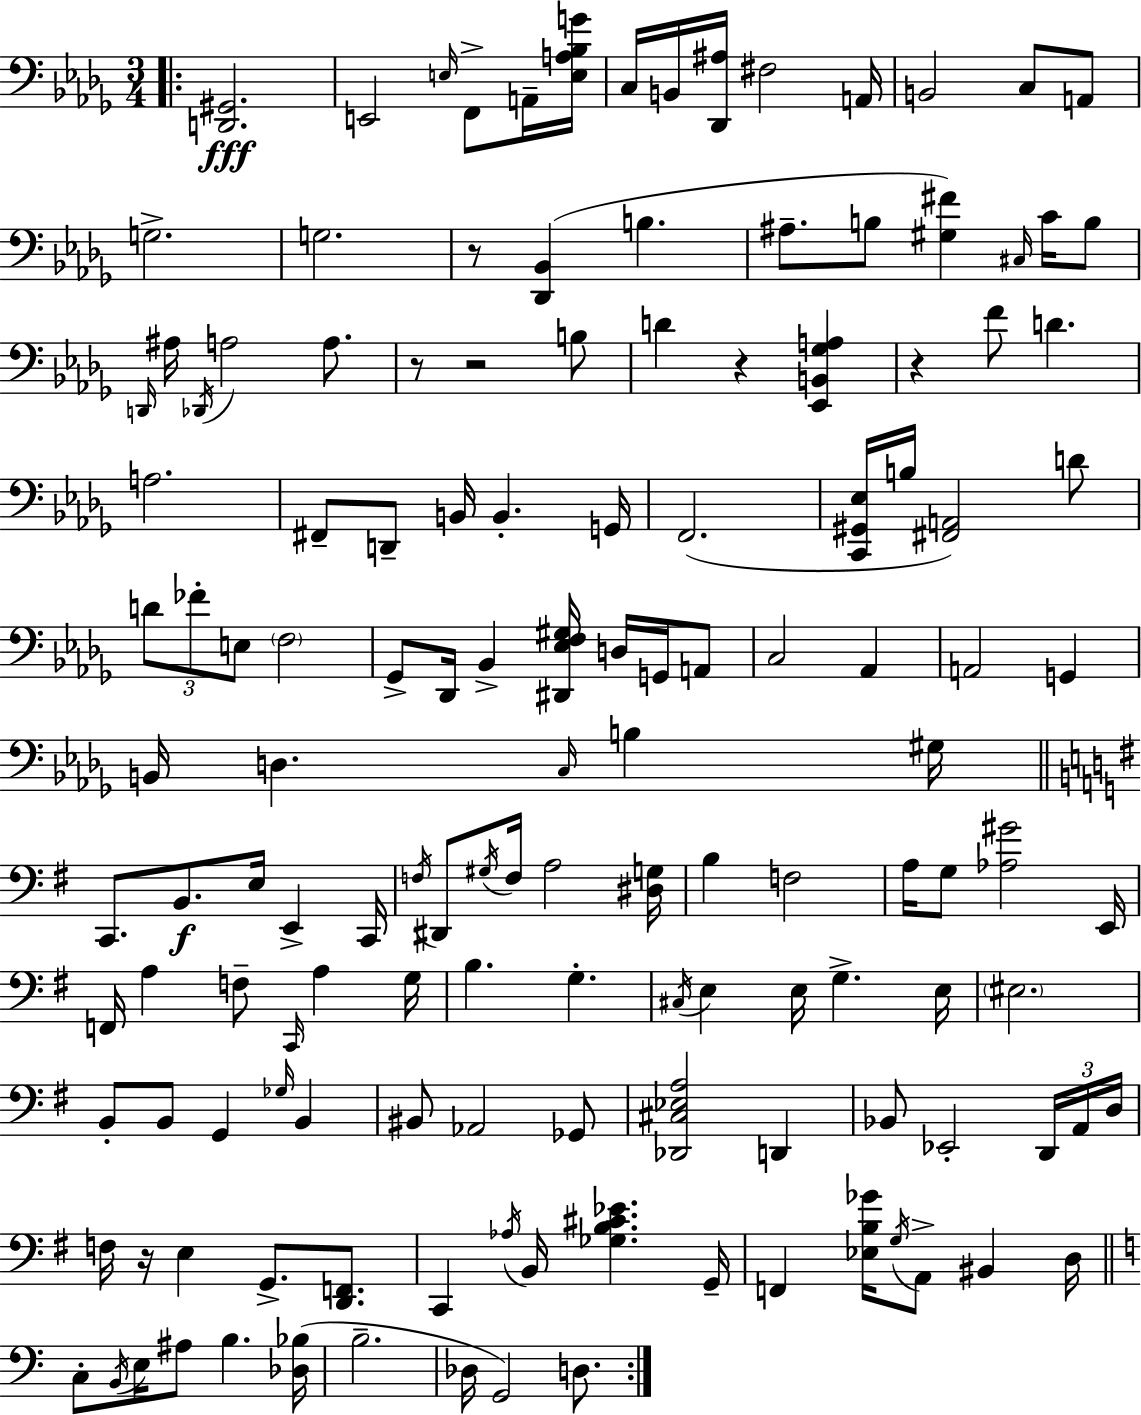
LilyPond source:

{
  \clef bass
  \numericTimeSignature
  \time 3/4
  \key bes \minor
  \repeat volta 2 { \bar ".|:" <d, gis,>2.\fff | e,2 \grace { e16 } f,8-> a,16-- <e a bes g'>16 | c16 b,16 <des, ais>16 fis2 a,16 | b,2 c8 a,8 | \break g2.-> | g2. | r8 <des, bes,>4( b4. | ais8.-- b8 <gis fis'>4) \grace { cis16 } c'16 b8 | \break \grace { d,16 } ais16 \acciaccatura { des,16 } a2 a8. | r8 r2 b8 | d'4 r4 <ees, b, ges a>4 | r4 f'8 d'4. | \break a2. | fis,8-- d,8-- b,16 b,4.-. g,16 | f,2.( | <c, gis, ees>16 b16 <fis, a,>2) d'8 | \break \tuplet 3/2 { d'8 fes'8-. e8 } \parenthesize f2 | ges,8-> des,16 bes,4-> <dis, ees f gis>16 d16 g,16 a,8 | c2 aes,4 | a,2 g,4 | \break b,16 d4. \grace { c16 } b4 gis16 | \bar "||" \break \key g \major c,8. b,8.\f e16 e,4-> c,16 | \acciaccatura { f16 } dis,8 \acciaccatura { gis16 } f16 a2 <dis g>16 | b4 f2 | a16 g8 <aes gis'>2 e,16 | \break f,16 a4 f8-- \grace { c,16 } a4 g16 | b4. g4.-. | \acciaccatura { cis16 } e4 e16 g4.-> e16 | \parenthesize eis2. | \break b,8-. b,8 g,4 \grace { ges16 } b,4 | bis,8 aes,2 ges,8 | <des, cis ees a>2 d,4 | bes,8 ees,2-. \tuplet 3/2 { d,16 a,16 d16 } | \break f16 r16 e4 g,8.-> <d, f,>8. | c,4 \acciaccatura { aes16 } b,16 <ges b cis' ees'>4. g,16-- | f,4 <ees b ges'>16 \acciaccatura { g16 } a,8-> bis,4 d16 | \bar "||" \break \key c \major c8-. \acciaccatura { b,16 } e16 ais8 b4. <des bes>16( | b2.-- | des16 g,2) d8. | }
}